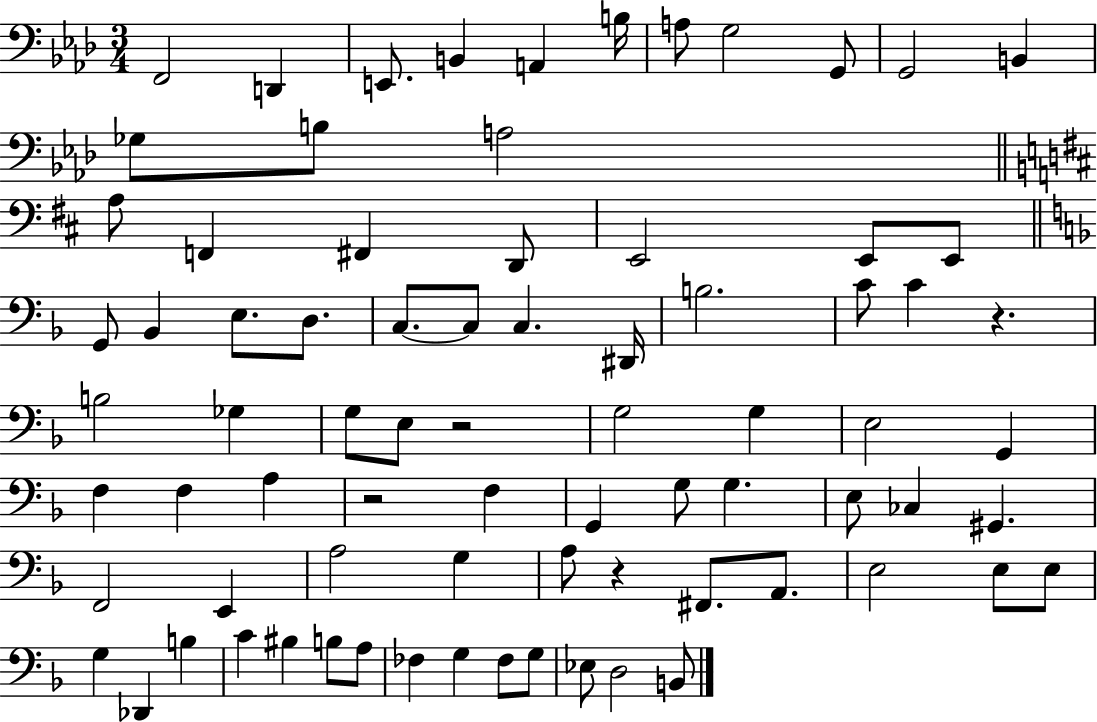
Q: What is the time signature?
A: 3/4